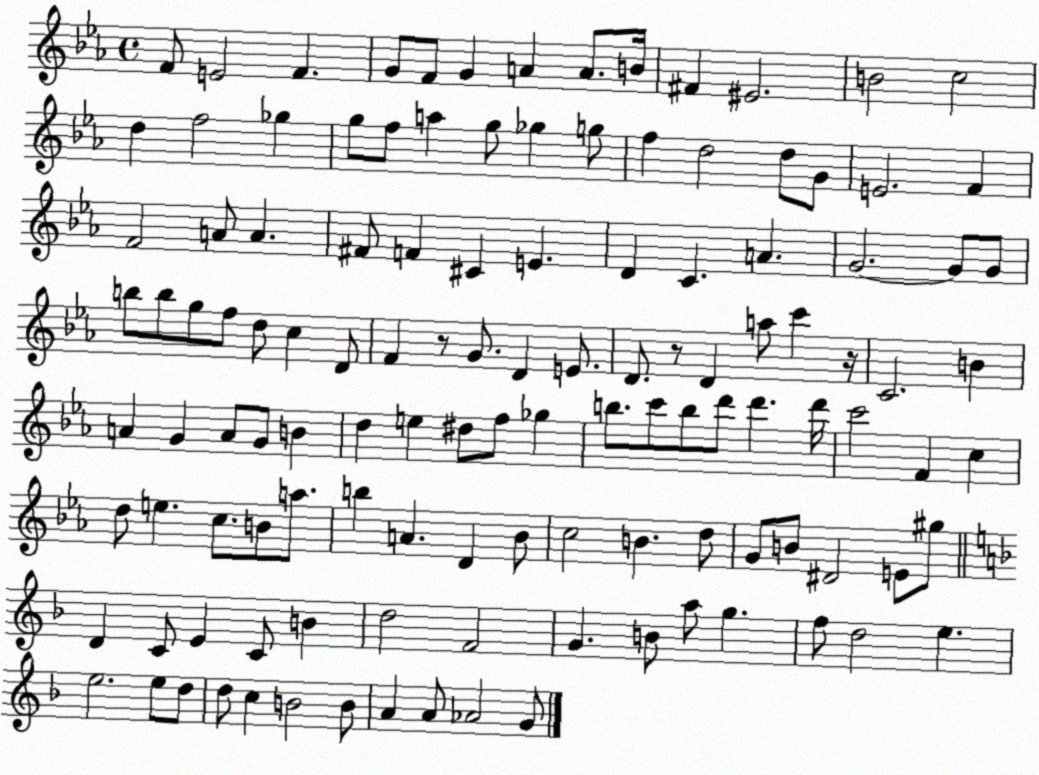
X:1
T:
M:C
L:1/8
K:Eb
F =E4 F3 | G F G2 =A2 =A3/2 =B/2 | ^F2 ^E6 | =B4 c4 |
d2 f4 _g2 | g f =a2 g _g2 =g | f2 d4 d G | =E6 F2 |
F4 =A =A3 | ^F =F2 ^C2 =E3 | D2 C3 =A3 | G6- G G |
=b =b g f d c2 D | F2 z G3/2 D2 =E3/2 | D3/2 z D2 =a c'2 z/2 | C6 =B2 |
=A2 G2 =A G =B2 | d2 =e2 ^d f _g2 | =b3/2 c' =b d' d'3 d'/2 | c'4 F2 c2 |
d =e3 c3/2 =B =a3/2 | =b2 =A3 D2 _B | c4 =B3 d | G =B ^D4 =E ^g ||
K:F
D2 C E2 C =B2 | d4 F4 | G3 =B a g3 | f d4 e3 |
e6 e d | d c2 =B4 =B | A2 A _A4 G |]